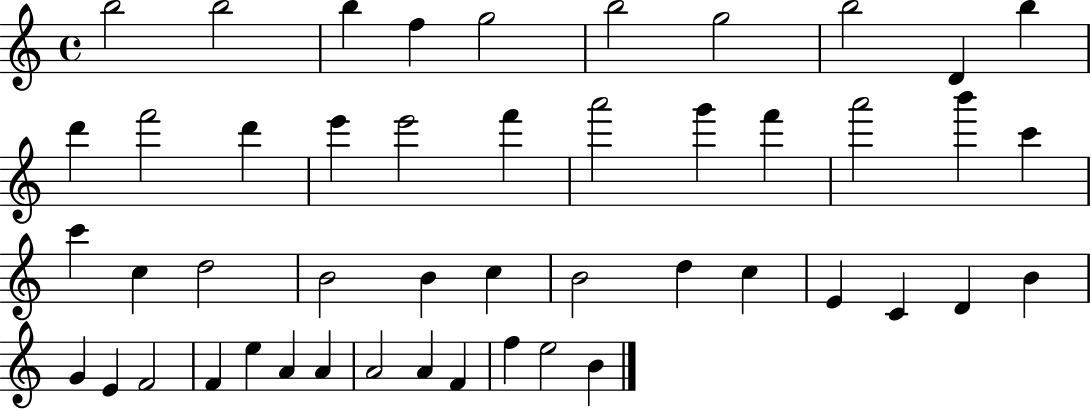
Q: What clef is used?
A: treble